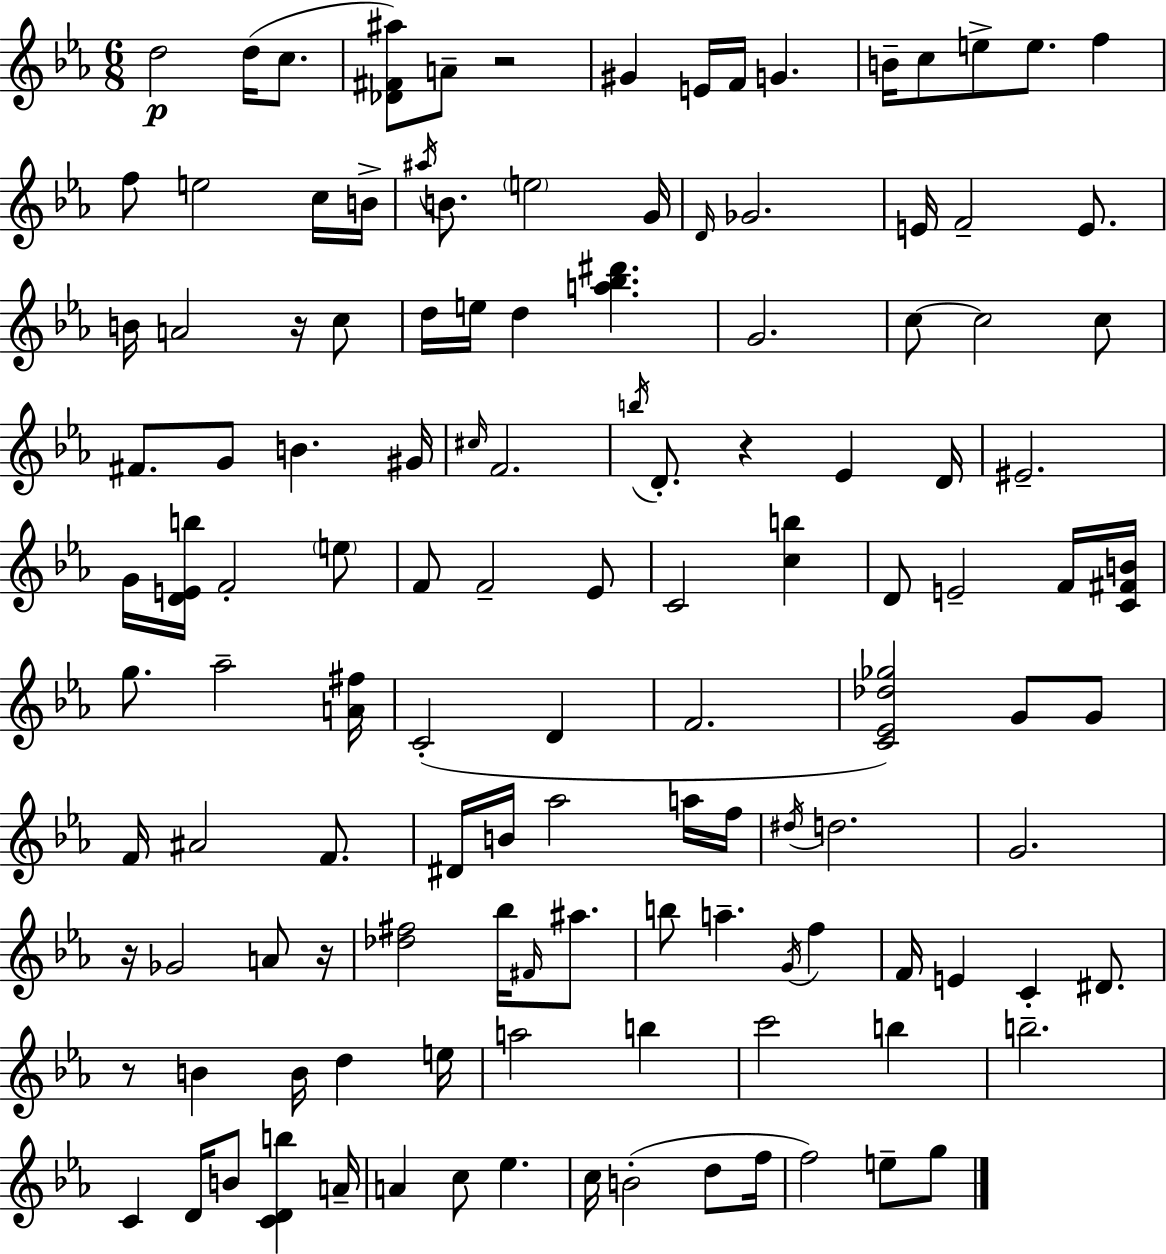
D5/h D5/s C5/e. [Db4,F#4,A#5]/e A4/e R/h G#4/q E4/s F4/s G4/q. B4/s C5/e E5/e E5/e. F5/q F5/e E5/h C5/s B4/s {A#5/s} B4/e. E5/h G4/s {D4/s} Gb4/h. E4/s F4/h E4/e. B4/s A4/h R/s C5/e D5/s E5/s D5/q [A5,Bb5,D#6]/q. G4/h. C5/e C5/h C5/e F#4/e. G4/e B4/q. G#4/s {C#5/s} F4/h. {B5/s} D4/e. R/q Eb4/q D4/s E#4/h. G4/s [D4,E4,B5]/s F4/h E5/e F4/e F4/h Eb4/e C4/h [C5,B5]/q D4/e E4/h F4/s [C4,F#4,B4]/s G5/e. Ab5/h [A4,F#5]/s C4/h D4/q F4/h. [C4,Eb4,Db5,Gb5]/h G4/e G4/e F4/s A#4/h F4/e. D#4/s B4/s Ab5/h A5/s F5/s {D#5/s} D5/h. G4/h. R/s Gb4/h A4/e R/s [Db5,F#5]/h Bb5/s {F#4/s} A#5/e. B5/e A5/q. {G4/s} F5/q F4/s E4/q C4/q D#4/e. R/e B4/q B4/s D5/q E5/s A5/h B5/q C6/h B5/q B5/h. C4/q D4/s B4/e [C4,D4,B5]/q A4/s A4/q C5/e Eb5/q. C5/s B4/h D5/e F5/s F5/h E5/e G5/e